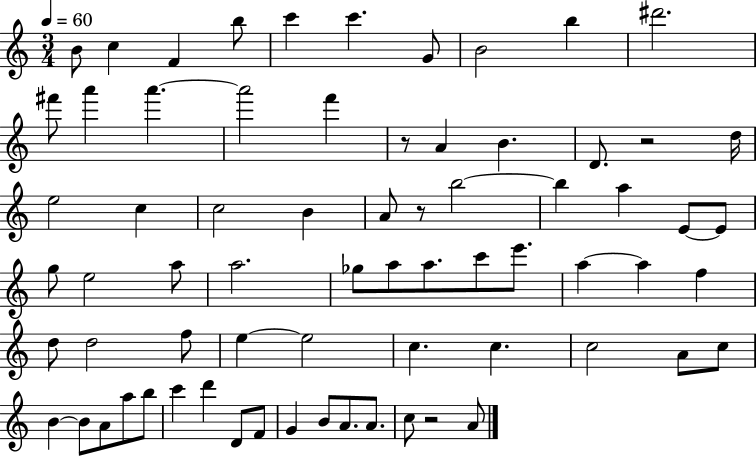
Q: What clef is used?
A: treble